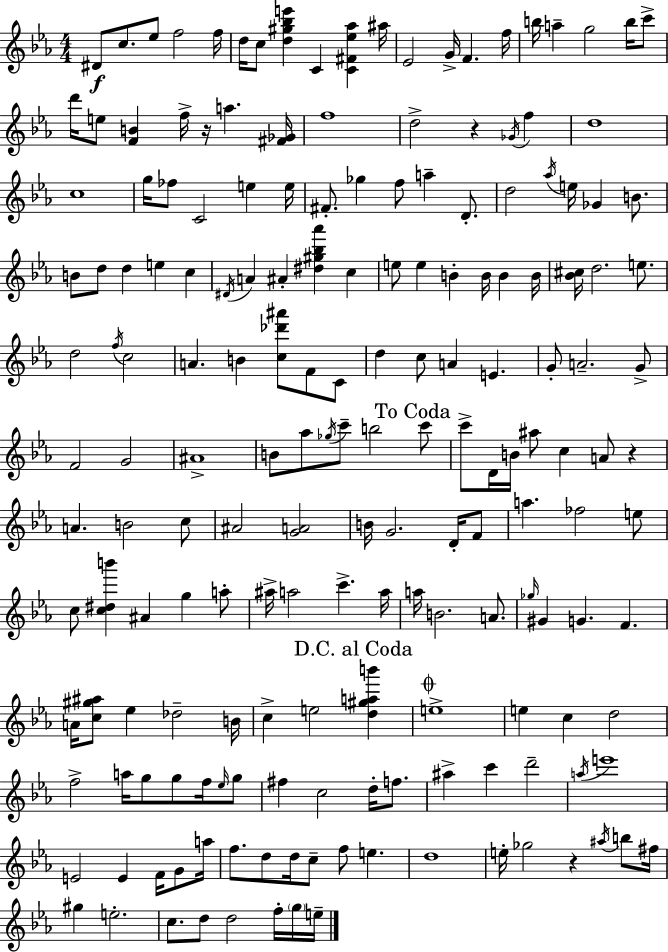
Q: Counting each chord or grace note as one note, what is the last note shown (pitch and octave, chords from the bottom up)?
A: E5